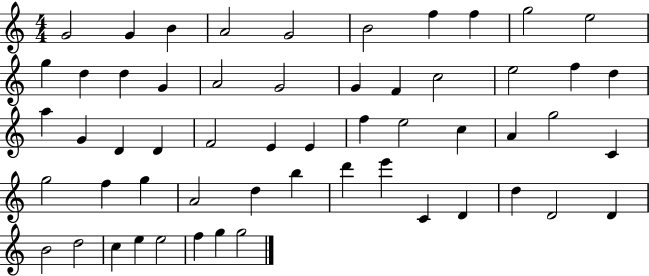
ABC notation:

X:1
T:
M:4/4
L:1/8
K:C
G4 G2 B2 | A4 G4 | B4 f2 f2 | g4 e4 |
g2 d2 d2 G2 | A4 G4 | G2 F2 c4 | e4 f2 d2 |
a2 G2 D2 D2 | F4 E2 E2 | f2 e4 c2 | A2 g4 C2 |
g4 f2 g2 | A4 d2 b2 | d'2 e'2 C2 D2 | d2 D4 D2 |
B4 d4 | c2 e2 e4 | f2 g2 g4 |]